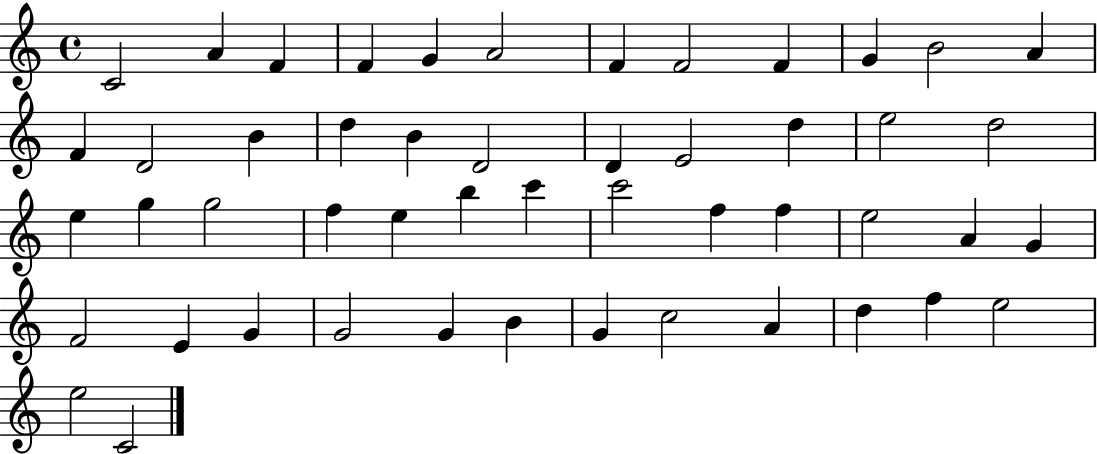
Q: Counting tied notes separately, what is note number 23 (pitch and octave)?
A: D5